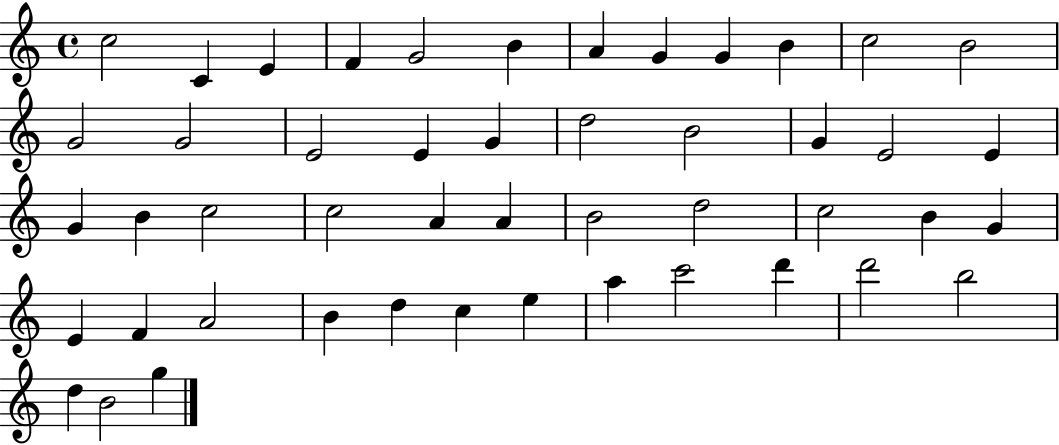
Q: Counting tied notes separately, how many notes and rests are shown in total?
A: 48